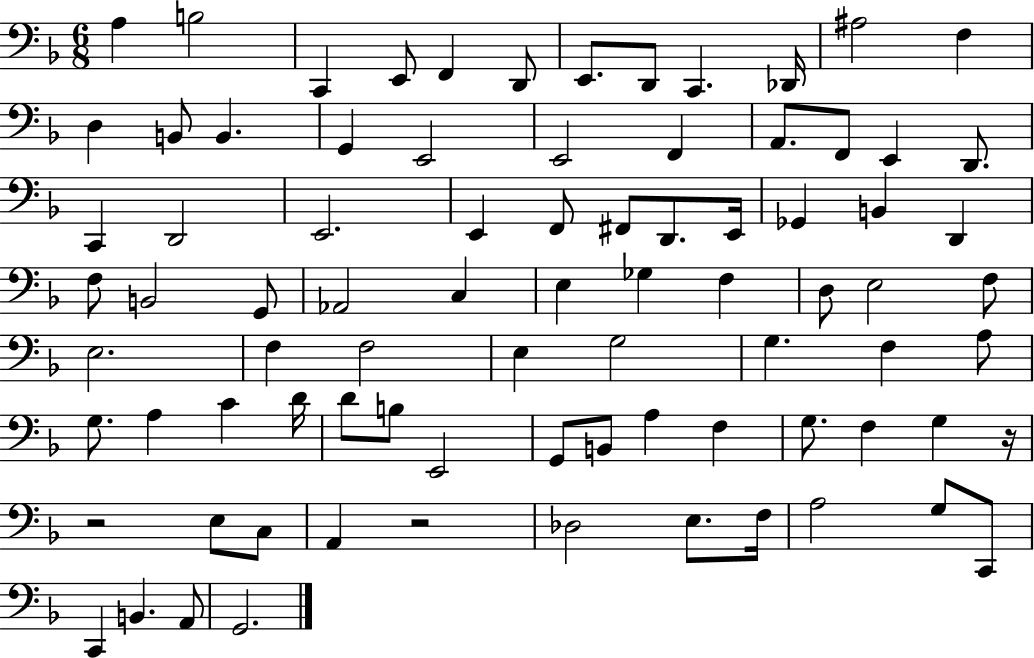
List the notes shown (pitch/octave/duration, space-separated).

A3/q B3/h C2/q E2/e F2/q D2/e E2/e. D2/e C2/q. Db2/s A#3/h F3/q D3/q B2/e B2/q. G2/q E2/h E2/h F2/q A2/e. F2/e E2/q D2/e. C2/q D2/h E2/h. E2/q F2/e F#2/e D2/e. E2/s Gb2/q B2/q D2/q F3/e B2/h G2/e Ab2/h C3/q E3/q Gb3/q F3/q D3/e E3/h F3/e E3/h. F3/q F3/h E3/q G3/h G3/q. F3/q A3/e G3/e. A3/q C4/q D4/s D4/e B3/e E2/h G2/e B2/e A3/q F3/q G3/e. F3/q G3/q R/s R/h E3/e C3/e A2/q R/h Db3/h E3/e. F3/s A3/h G3/e C2/e C2/q B2/q. A2/e G2/h.